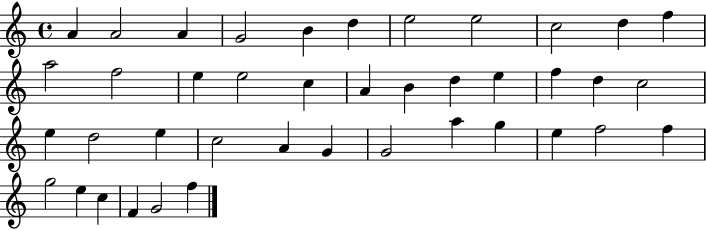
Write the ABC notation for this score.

X:1
T:
M:C
L:1/8
K:C
A2 A4 A2 | G4 B2 d2 | e4 e4 | c4 d2 f2 |
a4 f4 | e2 e4 c2 | A2 B2 d2 e2 | f2 d2 c4 |
e2 d4 e2 | c4 A2 G2 | G4 a2 g2 | e2 f4 f2 |
g4 e2 c2 | F2 G4 f2 |]